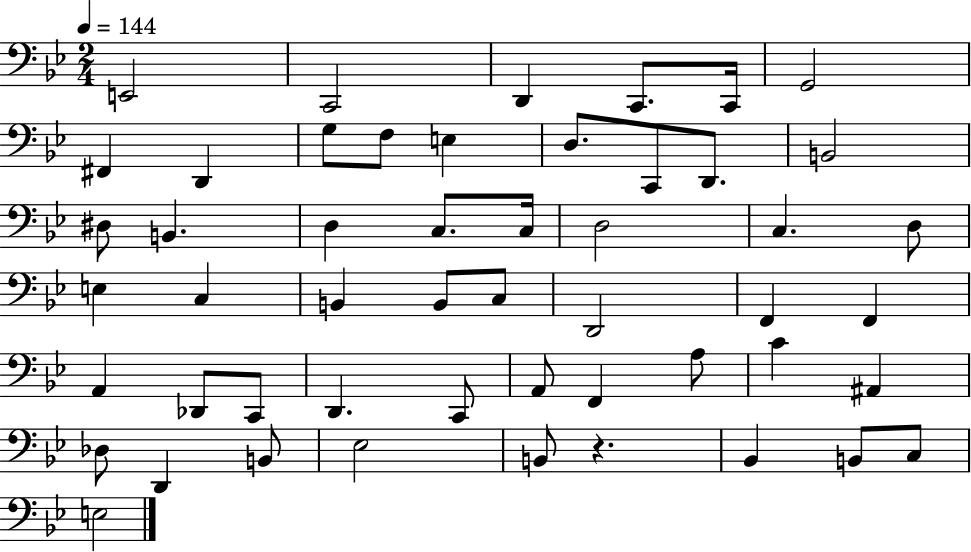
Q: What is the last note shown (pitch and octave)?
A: E3